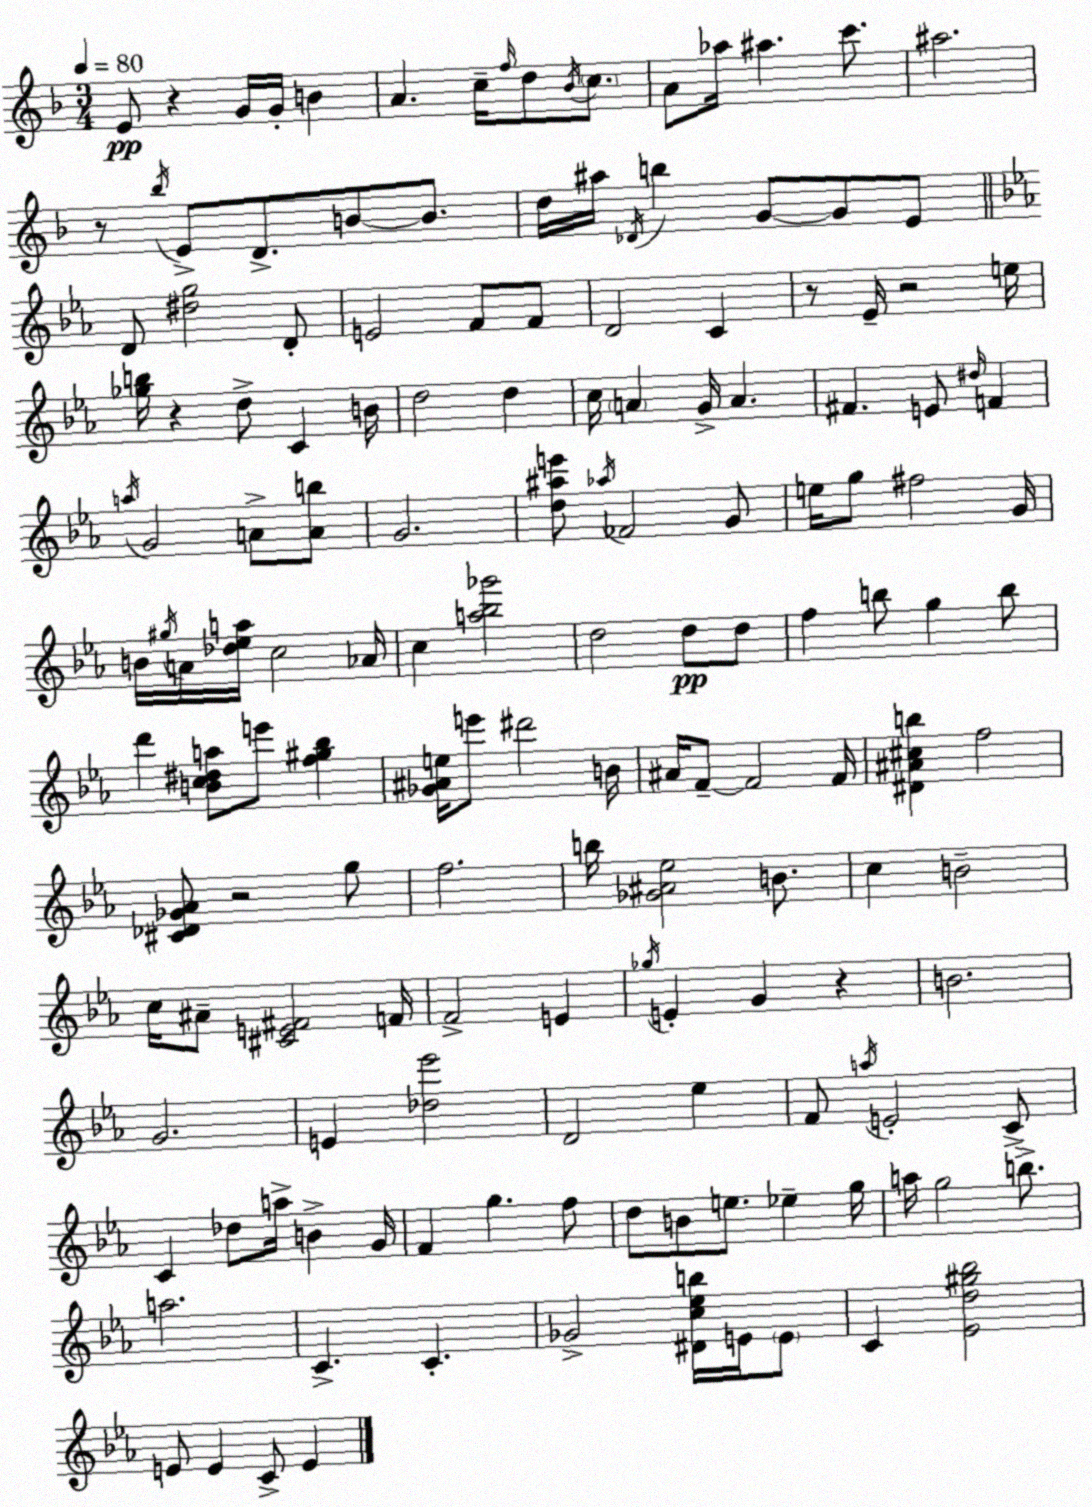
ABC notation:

X:1
T:
M:3/4
L:1/8
Q:1/4=80
K:F
!pp!E z2 G/2 .G/2 =B2 | A3 !tenuto!c/2 {f/2} d {/B/2} c3/2 | A _a/2 ^a3 c'3/2 | ^a6 |
z {/b/2} !accent!E !accent!D3/2 =B- =B3/2 | d/2 ^a/2 {/_D/2} =b2 G- G E ||
K:Cm
D [^dg]4 .=D | =E4 F F | D4 C2 | z !tenuto!E/2 z4 =e/2 |
[_g=b]/2 z2 !accent!d C2 =B/2 | d4 d2 | c/2 =A2 !accent!G/2 =A3 | ^F3 =E {^d/2} =F2 |
{/=a/2} G4 !accent!=A [=A=b] | G6 | [d^a=e'] {/_a/2} _F4 G | =e/2 g ^f4 G/2 |
=B/2 {/^g/2} =A/2 [_de=a]/2 c4 _A/2 | c2 [=ab_g']4 | d4 !pp!d d | f2 =b g2 =b |
d'2 [=Bc^d=a] =e' [f^g_b]2 | [_G^A=e]/2 =e' ^d'4 =B/2 | ^A/2 !tenuto!F- F4 F/2 | [^D^A^c=b]2 f4 |
[^C_D_GA] z4 =g | f6 | =b/2 [_G^Ae]4 =B3/2 | c2 !tenuto!=B4 |
c/2 !tenuto!^A [^C=E^F]4 =F/2 | !accent!F4 =E2 | {/_g/2} .=E2 =G2 z2 | =B6 |
G6 | =E2 [_d_e']4 | D4 e2 | F {/=a/2} .=E4 !accent!C |
C2 _d !accent!=a/2 !accent!=B2 G/2 | F2 g3 f | d =B =e3/2 !tenuto!_e2 g/2 | =a/2 g4 !accent!=b3/2 |
=a6 | !accent!C3 .C3 | !accent!_G4 [^Dce=b]/2 =E/2 =E | C2 [Ed^gb]4 |
=E =E2 !accent!C =E2 |]